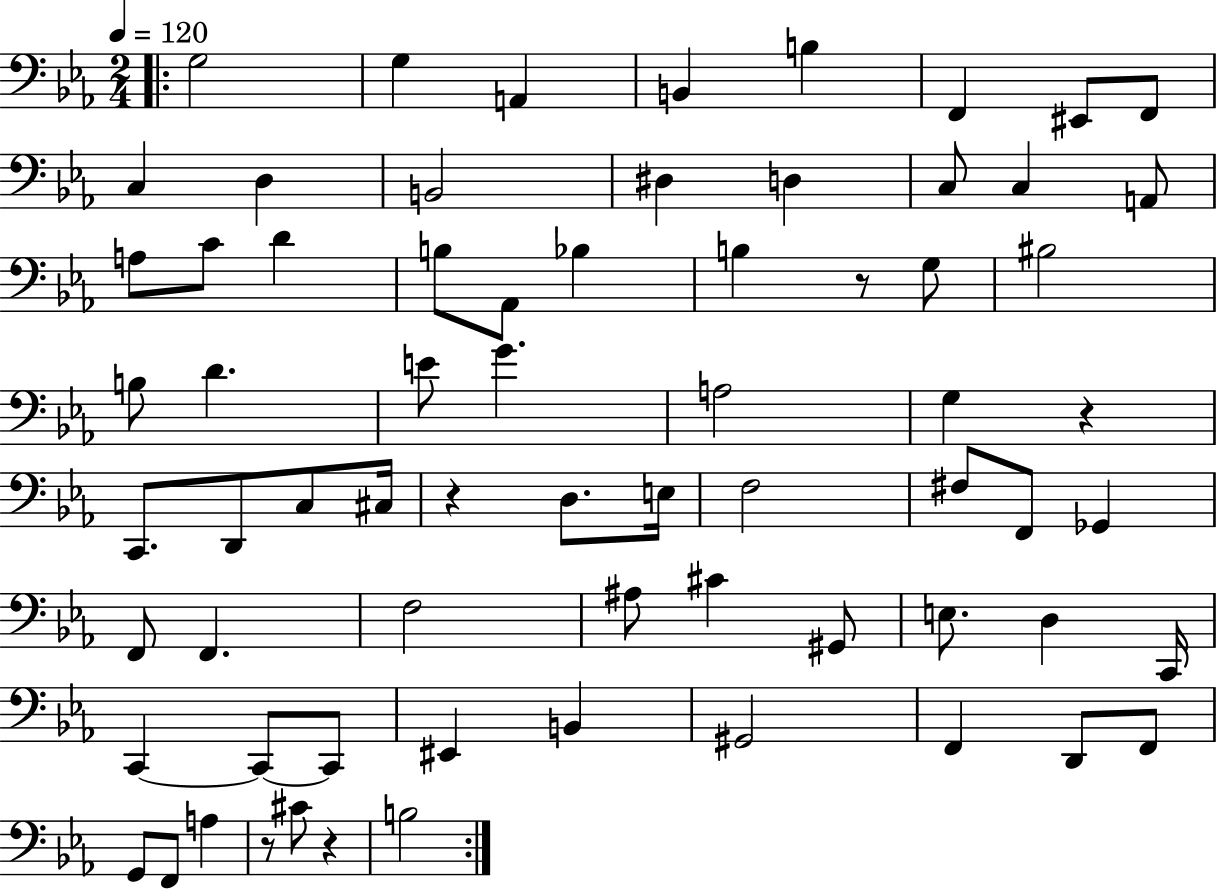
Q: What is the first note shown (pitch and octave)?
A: G3